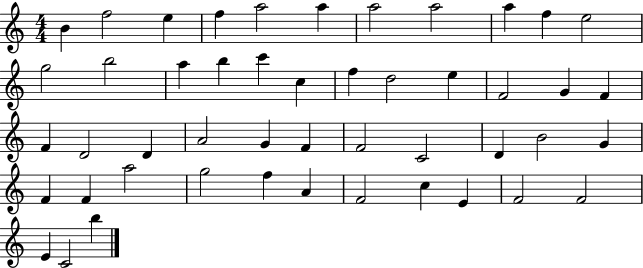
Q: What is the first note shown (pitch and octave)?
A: B4